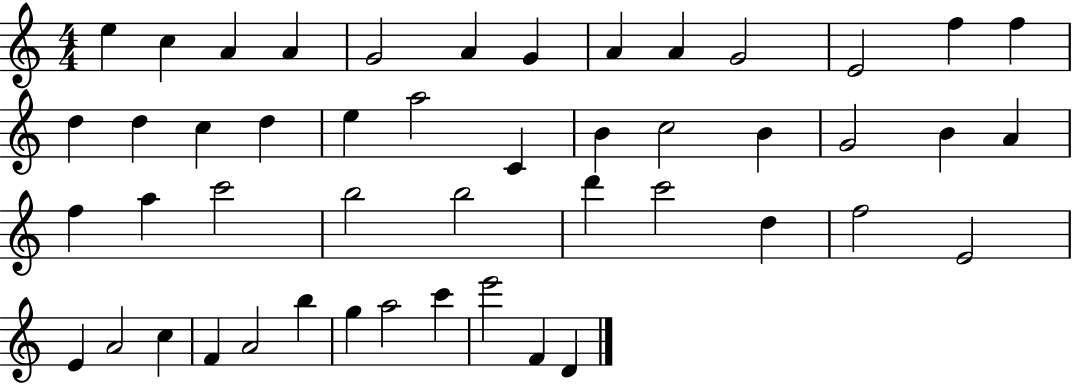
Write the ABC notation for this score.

X:1
T:
M:4/4
L:1/8
K:C
e2 c2 A2 A2 | G4 A2 G2 | A2 A2 G4 | E4 f2 f2 |
d2 d2 c2 d2 | e2 a4 C2 | B2 c4 B2 | G4 B2 A2 |
f2 a2 c'4 | b4 b4 | d'2 c'4 d2 | f4 E4 |
E2 A4 c2 | F2 A4 b2 | g2 a4 c'2 | e'4 F2 D2 |]